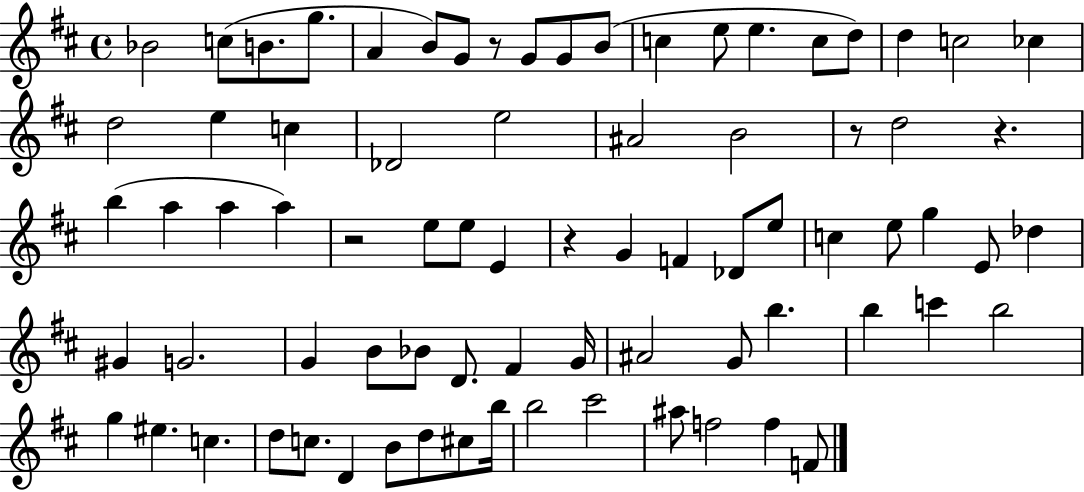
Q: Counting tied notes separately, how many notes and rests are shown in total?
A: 77